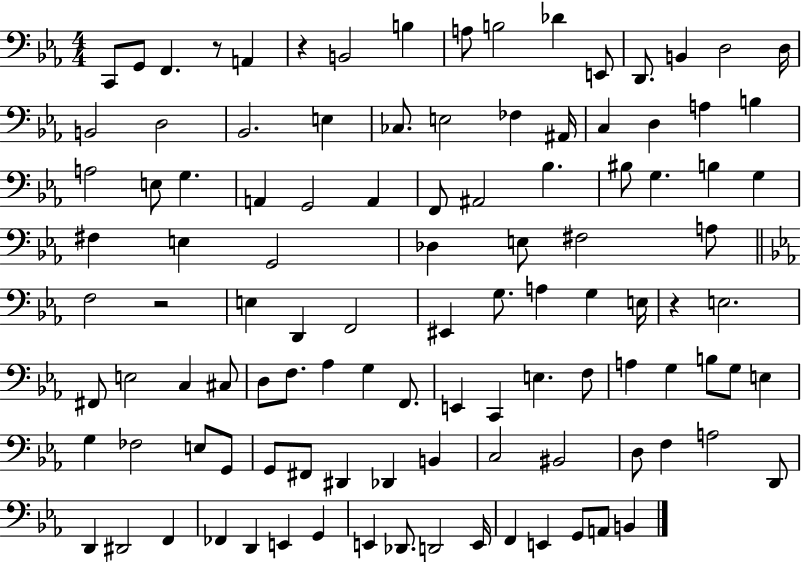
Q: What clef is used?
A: bass